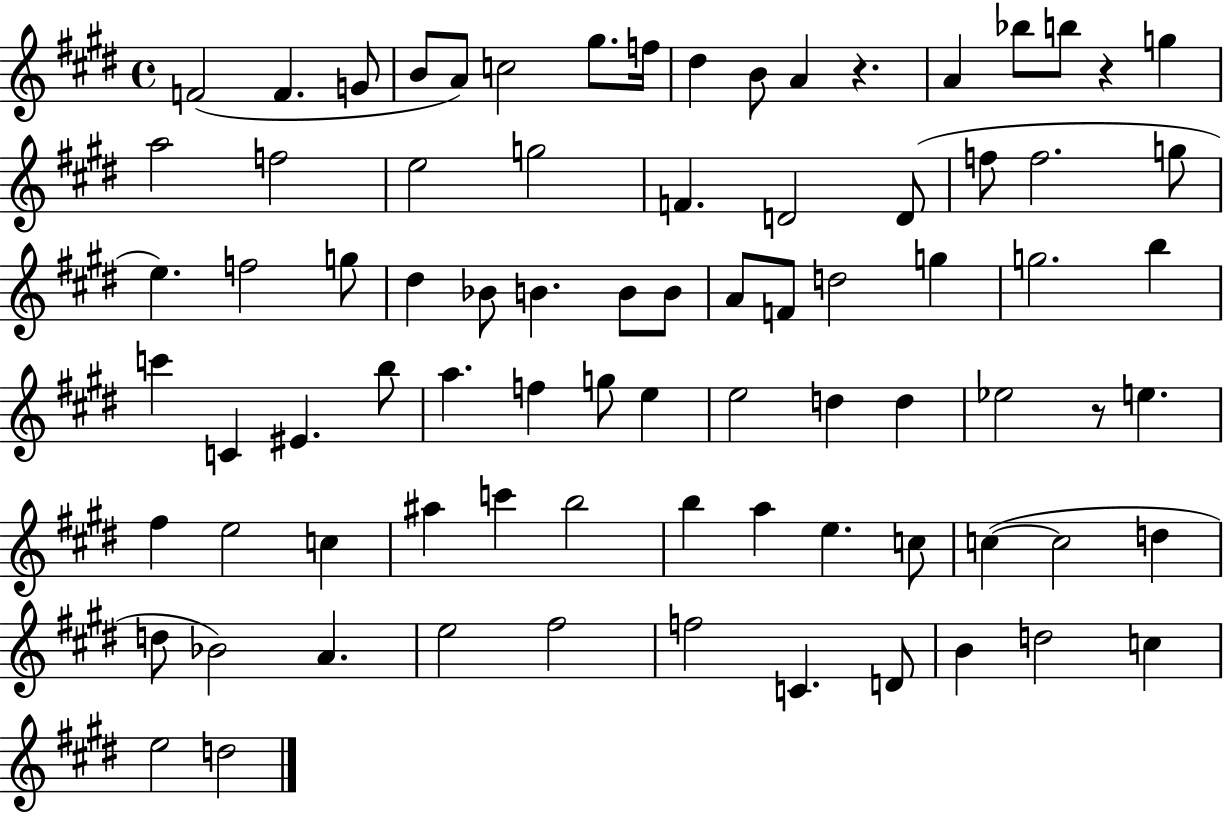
X:1
T:
M:C
L:1/8
K:E
(=F4 =F3 =G | B A) =c4 g3/2 =f/2 | d2 B A2 z3 | A2 _b =b z2 =g2 |
a4 =f4 | e4 =g4 | =F3 =D4 (=D | =f =f6 =g |
e3) =f4 =g | d2 _B =B3 =B =B | A =F =d4 =g2 | =g6 b2 |
=c'2 =C2 ^E3 b | a3 =f2 =g e2 | e4 =d2 =d2 | _e4 z =e3 |
f2 e4 =c2 | ^a2 =c'2 b4 | b2 a2 e3 =c | (=c2- =c4 =d2 |
=d _B4) A3 | e4 f4 | =f4 =C3 =D | B2 =d4 =c2 |
e4 =d4 |]